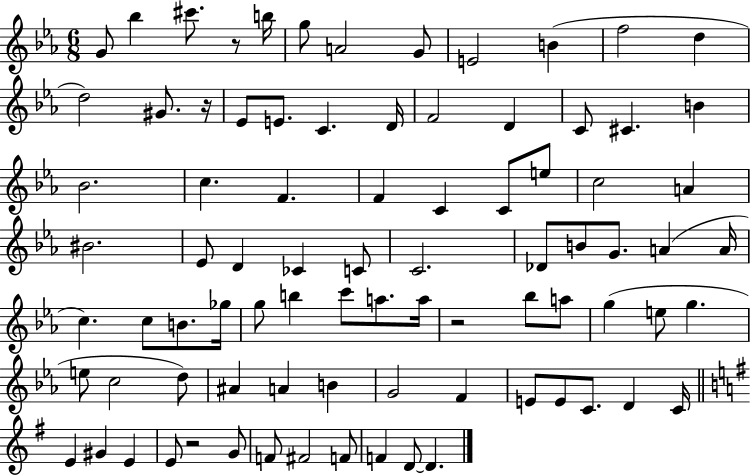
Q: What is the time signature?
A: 6/8